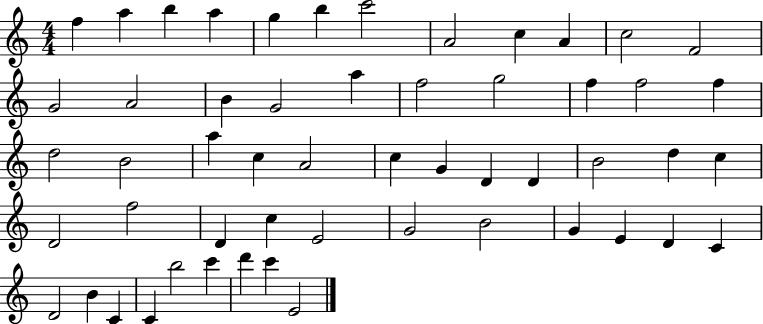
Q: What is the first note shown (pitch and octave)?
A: F5